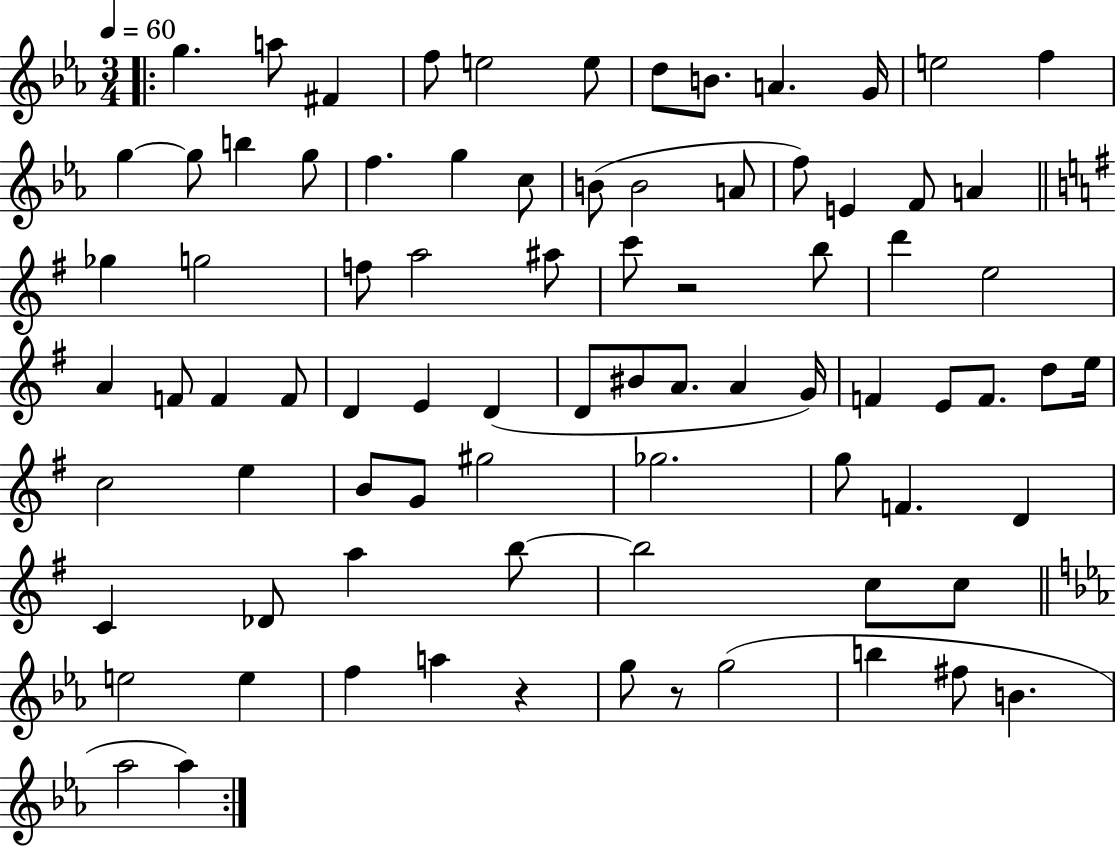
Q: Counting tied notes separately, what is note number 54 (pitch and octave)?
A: E5